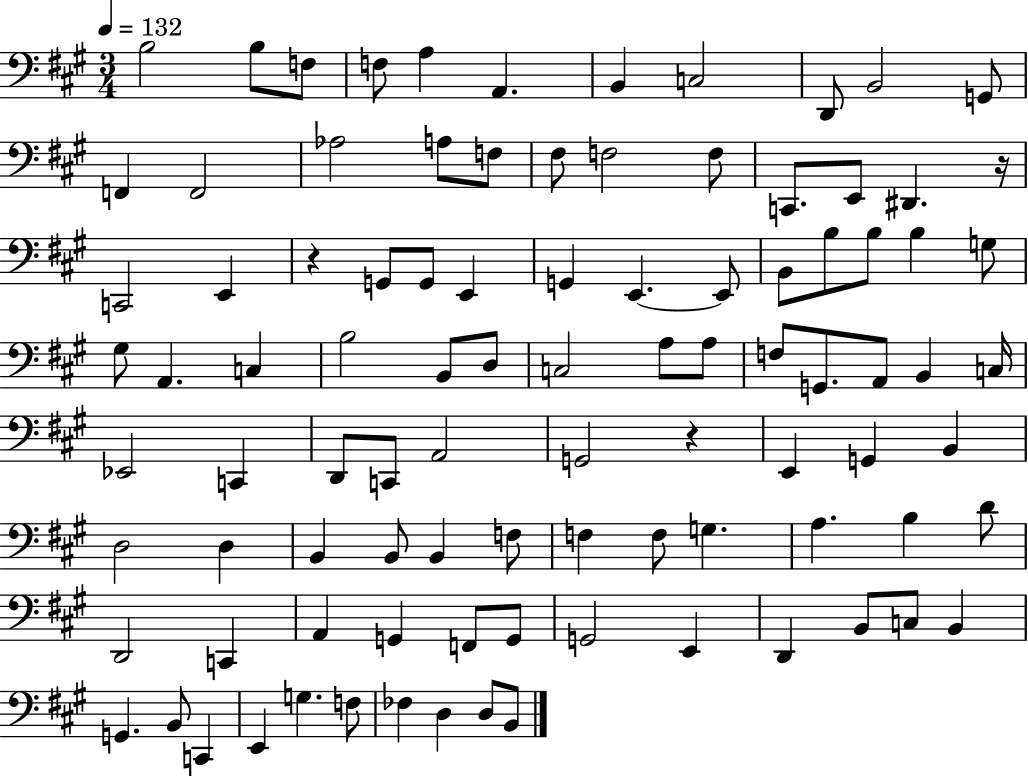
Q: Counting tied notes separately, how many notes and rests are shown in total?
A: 95